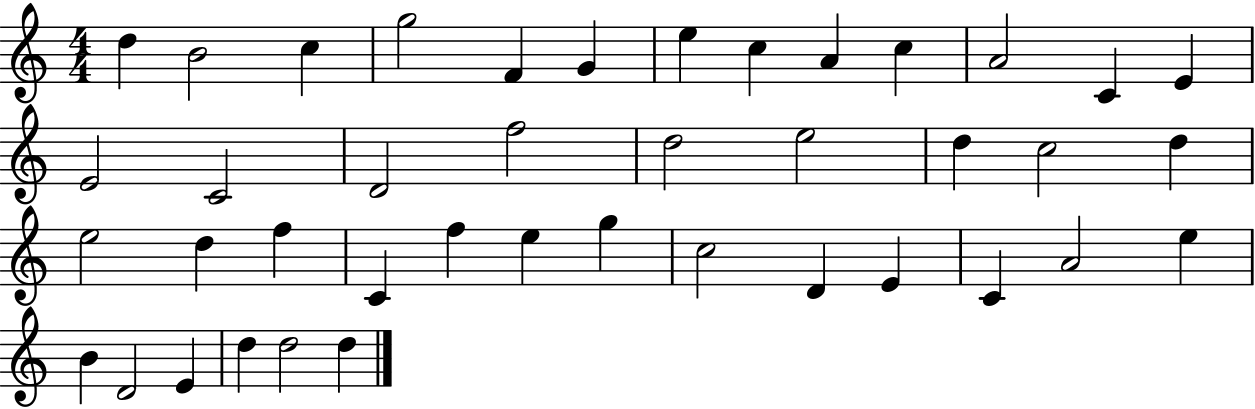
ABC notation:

X:1
T:
M:4/4
L:1/8
K:C
d2 B4 c2 | g4 F2 G2 | e2 c2 A2 c2 | A4 C2 E2 |
E4 C4 | D4 f4 | d4 e4 | d2 c4 d2 |
e4 d2 f2 | C2 f2 e2 g2 | c4 D2 E2 | C2 A4 e2 |
B2 D4 E2 | d2 d4 d2 |]